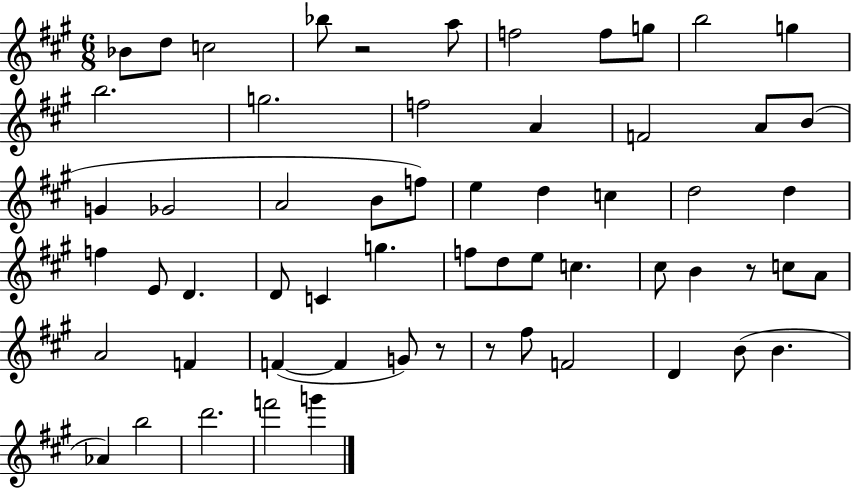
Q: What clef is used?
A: treble